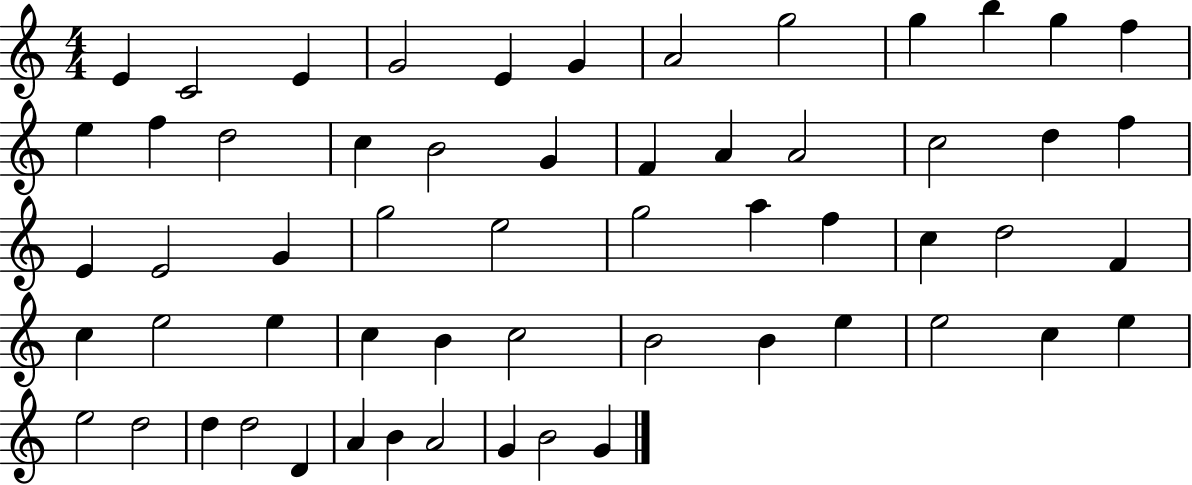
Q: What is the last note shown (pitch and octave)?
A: G4